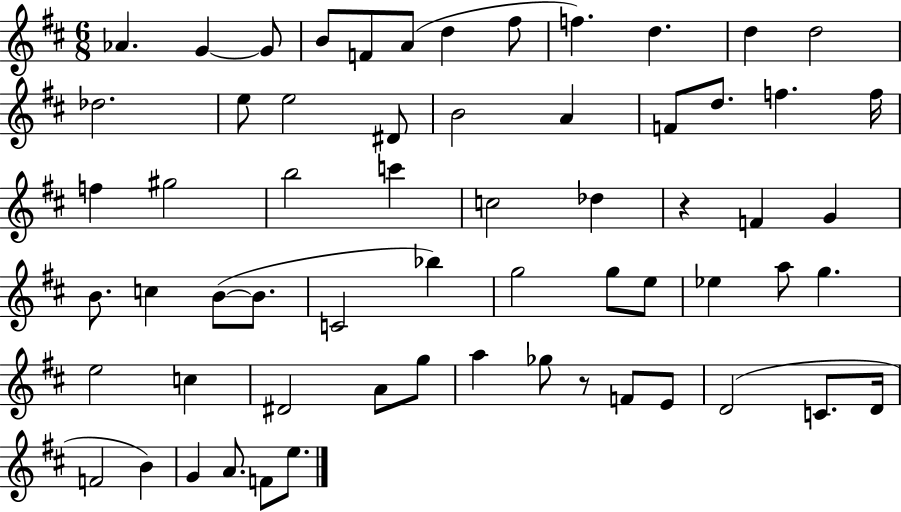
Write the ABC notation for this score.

X:1
T:
M:6/8
L:1/8
K:D
_A3 G2- G | B =F (A d2 ^f | =f3) d3 | d2 d4 |
_d6 | e e4 ^D | B4 A2 | =F d3/2 =f3 =f/2 |
=f2 ^g4 | b4 =c'2 | =c4 _d2 | z2 =F2 G2 |
B3/2 =c2 (B- B3/2 | =C4 _b2) | g4 g e | _e2 a g3 |
e4 =c2 | ^D4 A g | a2 _g z =F E | (D4 =C3/2 D/2 |
=F4 B2) | G2 A3/2 =F e3/2 |]